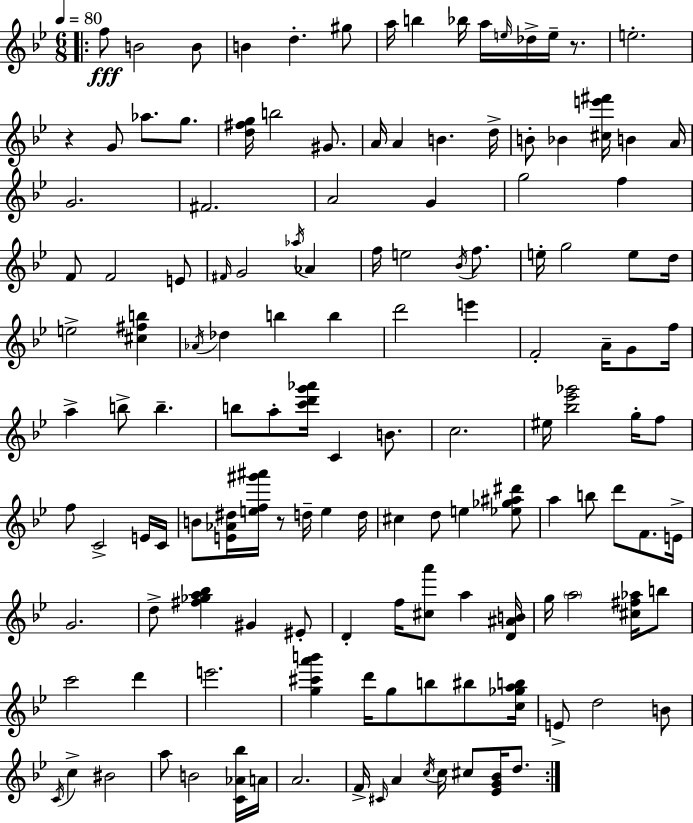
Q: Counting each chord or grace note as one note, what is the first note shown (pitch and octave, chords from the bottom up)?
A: F5